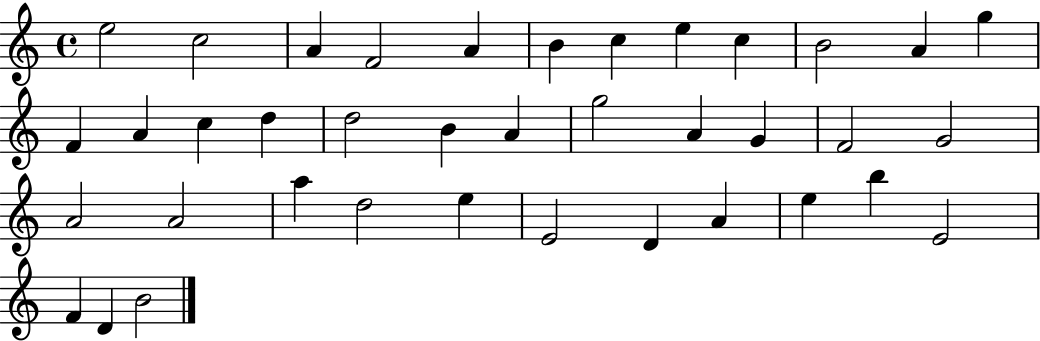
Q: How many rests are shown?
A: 0